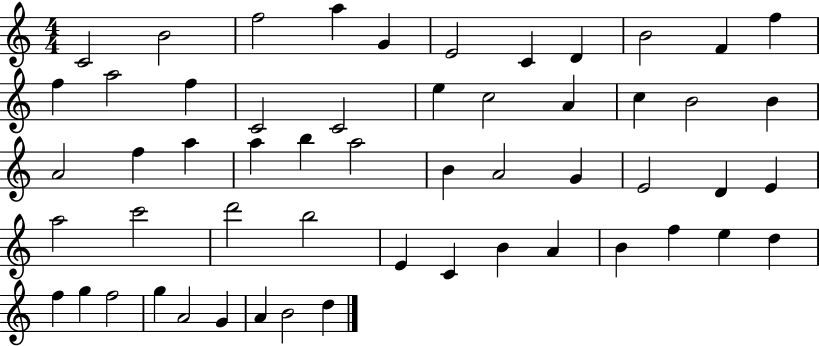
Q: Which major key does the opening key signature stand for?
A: C major